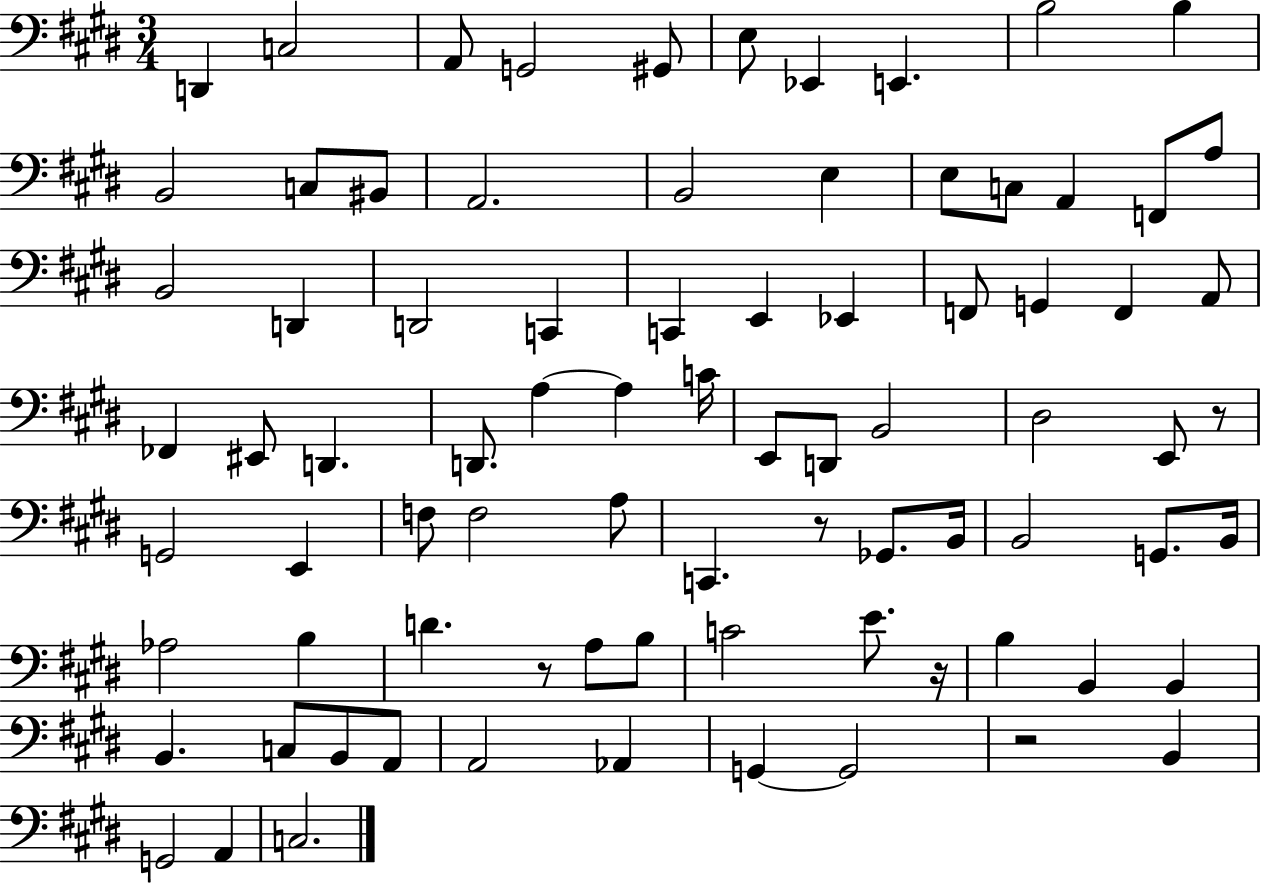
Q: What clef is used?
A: bass